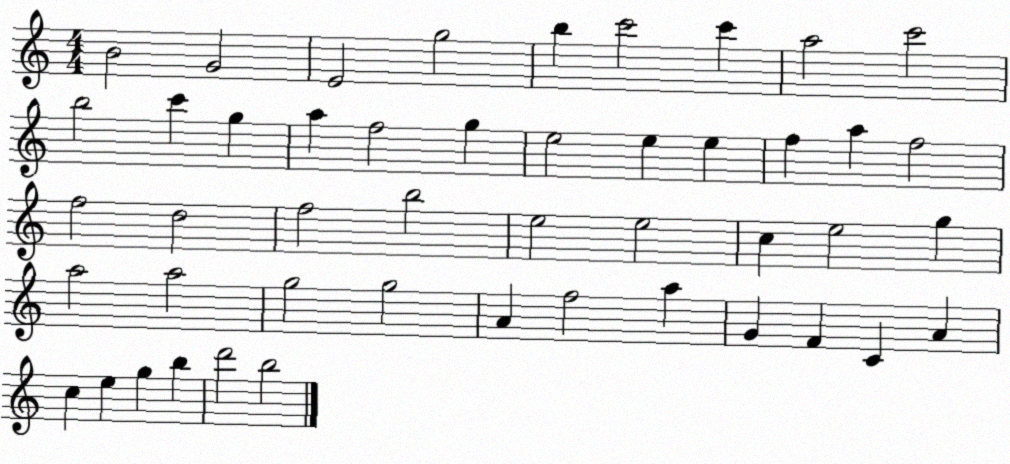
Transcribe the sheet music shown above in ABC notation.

X:1
T:
M:4/4
L:1/8
K:C
B4 G4 | E4 g4 | b2 c'4 c'2 | a4 c'4 |
b4 c'2 g2 | a2 f4 g2 | e4 e2 e2 | f2 a2 f4 |
f4 d4 | f4 b4 | e4 e4 | c2 e4 g2 |
a4 a4 | g4 g4 | A2 f4 a2 | G2 F2 C2 A2 |
c2 e2 g2 b2 | d'4 b4 |]